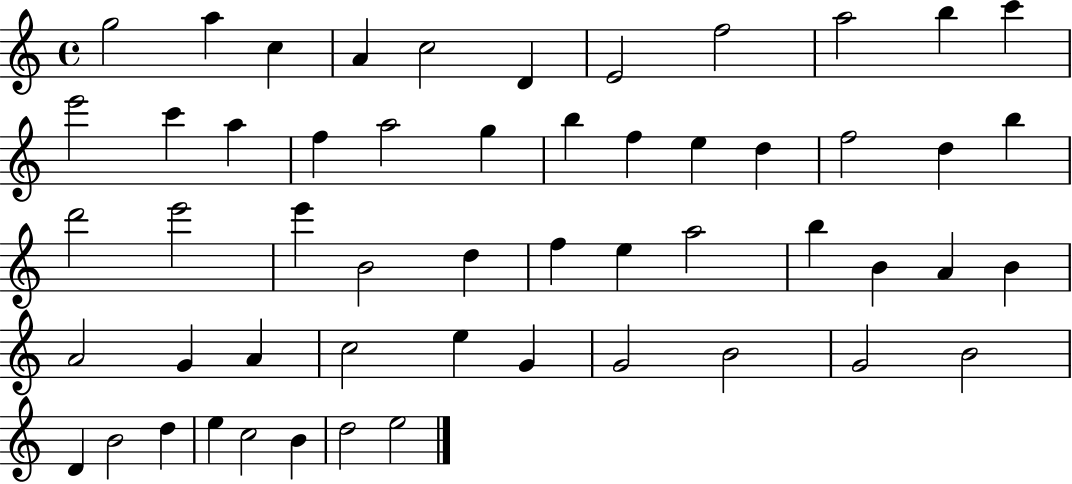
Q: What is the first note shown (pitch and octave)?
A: G5